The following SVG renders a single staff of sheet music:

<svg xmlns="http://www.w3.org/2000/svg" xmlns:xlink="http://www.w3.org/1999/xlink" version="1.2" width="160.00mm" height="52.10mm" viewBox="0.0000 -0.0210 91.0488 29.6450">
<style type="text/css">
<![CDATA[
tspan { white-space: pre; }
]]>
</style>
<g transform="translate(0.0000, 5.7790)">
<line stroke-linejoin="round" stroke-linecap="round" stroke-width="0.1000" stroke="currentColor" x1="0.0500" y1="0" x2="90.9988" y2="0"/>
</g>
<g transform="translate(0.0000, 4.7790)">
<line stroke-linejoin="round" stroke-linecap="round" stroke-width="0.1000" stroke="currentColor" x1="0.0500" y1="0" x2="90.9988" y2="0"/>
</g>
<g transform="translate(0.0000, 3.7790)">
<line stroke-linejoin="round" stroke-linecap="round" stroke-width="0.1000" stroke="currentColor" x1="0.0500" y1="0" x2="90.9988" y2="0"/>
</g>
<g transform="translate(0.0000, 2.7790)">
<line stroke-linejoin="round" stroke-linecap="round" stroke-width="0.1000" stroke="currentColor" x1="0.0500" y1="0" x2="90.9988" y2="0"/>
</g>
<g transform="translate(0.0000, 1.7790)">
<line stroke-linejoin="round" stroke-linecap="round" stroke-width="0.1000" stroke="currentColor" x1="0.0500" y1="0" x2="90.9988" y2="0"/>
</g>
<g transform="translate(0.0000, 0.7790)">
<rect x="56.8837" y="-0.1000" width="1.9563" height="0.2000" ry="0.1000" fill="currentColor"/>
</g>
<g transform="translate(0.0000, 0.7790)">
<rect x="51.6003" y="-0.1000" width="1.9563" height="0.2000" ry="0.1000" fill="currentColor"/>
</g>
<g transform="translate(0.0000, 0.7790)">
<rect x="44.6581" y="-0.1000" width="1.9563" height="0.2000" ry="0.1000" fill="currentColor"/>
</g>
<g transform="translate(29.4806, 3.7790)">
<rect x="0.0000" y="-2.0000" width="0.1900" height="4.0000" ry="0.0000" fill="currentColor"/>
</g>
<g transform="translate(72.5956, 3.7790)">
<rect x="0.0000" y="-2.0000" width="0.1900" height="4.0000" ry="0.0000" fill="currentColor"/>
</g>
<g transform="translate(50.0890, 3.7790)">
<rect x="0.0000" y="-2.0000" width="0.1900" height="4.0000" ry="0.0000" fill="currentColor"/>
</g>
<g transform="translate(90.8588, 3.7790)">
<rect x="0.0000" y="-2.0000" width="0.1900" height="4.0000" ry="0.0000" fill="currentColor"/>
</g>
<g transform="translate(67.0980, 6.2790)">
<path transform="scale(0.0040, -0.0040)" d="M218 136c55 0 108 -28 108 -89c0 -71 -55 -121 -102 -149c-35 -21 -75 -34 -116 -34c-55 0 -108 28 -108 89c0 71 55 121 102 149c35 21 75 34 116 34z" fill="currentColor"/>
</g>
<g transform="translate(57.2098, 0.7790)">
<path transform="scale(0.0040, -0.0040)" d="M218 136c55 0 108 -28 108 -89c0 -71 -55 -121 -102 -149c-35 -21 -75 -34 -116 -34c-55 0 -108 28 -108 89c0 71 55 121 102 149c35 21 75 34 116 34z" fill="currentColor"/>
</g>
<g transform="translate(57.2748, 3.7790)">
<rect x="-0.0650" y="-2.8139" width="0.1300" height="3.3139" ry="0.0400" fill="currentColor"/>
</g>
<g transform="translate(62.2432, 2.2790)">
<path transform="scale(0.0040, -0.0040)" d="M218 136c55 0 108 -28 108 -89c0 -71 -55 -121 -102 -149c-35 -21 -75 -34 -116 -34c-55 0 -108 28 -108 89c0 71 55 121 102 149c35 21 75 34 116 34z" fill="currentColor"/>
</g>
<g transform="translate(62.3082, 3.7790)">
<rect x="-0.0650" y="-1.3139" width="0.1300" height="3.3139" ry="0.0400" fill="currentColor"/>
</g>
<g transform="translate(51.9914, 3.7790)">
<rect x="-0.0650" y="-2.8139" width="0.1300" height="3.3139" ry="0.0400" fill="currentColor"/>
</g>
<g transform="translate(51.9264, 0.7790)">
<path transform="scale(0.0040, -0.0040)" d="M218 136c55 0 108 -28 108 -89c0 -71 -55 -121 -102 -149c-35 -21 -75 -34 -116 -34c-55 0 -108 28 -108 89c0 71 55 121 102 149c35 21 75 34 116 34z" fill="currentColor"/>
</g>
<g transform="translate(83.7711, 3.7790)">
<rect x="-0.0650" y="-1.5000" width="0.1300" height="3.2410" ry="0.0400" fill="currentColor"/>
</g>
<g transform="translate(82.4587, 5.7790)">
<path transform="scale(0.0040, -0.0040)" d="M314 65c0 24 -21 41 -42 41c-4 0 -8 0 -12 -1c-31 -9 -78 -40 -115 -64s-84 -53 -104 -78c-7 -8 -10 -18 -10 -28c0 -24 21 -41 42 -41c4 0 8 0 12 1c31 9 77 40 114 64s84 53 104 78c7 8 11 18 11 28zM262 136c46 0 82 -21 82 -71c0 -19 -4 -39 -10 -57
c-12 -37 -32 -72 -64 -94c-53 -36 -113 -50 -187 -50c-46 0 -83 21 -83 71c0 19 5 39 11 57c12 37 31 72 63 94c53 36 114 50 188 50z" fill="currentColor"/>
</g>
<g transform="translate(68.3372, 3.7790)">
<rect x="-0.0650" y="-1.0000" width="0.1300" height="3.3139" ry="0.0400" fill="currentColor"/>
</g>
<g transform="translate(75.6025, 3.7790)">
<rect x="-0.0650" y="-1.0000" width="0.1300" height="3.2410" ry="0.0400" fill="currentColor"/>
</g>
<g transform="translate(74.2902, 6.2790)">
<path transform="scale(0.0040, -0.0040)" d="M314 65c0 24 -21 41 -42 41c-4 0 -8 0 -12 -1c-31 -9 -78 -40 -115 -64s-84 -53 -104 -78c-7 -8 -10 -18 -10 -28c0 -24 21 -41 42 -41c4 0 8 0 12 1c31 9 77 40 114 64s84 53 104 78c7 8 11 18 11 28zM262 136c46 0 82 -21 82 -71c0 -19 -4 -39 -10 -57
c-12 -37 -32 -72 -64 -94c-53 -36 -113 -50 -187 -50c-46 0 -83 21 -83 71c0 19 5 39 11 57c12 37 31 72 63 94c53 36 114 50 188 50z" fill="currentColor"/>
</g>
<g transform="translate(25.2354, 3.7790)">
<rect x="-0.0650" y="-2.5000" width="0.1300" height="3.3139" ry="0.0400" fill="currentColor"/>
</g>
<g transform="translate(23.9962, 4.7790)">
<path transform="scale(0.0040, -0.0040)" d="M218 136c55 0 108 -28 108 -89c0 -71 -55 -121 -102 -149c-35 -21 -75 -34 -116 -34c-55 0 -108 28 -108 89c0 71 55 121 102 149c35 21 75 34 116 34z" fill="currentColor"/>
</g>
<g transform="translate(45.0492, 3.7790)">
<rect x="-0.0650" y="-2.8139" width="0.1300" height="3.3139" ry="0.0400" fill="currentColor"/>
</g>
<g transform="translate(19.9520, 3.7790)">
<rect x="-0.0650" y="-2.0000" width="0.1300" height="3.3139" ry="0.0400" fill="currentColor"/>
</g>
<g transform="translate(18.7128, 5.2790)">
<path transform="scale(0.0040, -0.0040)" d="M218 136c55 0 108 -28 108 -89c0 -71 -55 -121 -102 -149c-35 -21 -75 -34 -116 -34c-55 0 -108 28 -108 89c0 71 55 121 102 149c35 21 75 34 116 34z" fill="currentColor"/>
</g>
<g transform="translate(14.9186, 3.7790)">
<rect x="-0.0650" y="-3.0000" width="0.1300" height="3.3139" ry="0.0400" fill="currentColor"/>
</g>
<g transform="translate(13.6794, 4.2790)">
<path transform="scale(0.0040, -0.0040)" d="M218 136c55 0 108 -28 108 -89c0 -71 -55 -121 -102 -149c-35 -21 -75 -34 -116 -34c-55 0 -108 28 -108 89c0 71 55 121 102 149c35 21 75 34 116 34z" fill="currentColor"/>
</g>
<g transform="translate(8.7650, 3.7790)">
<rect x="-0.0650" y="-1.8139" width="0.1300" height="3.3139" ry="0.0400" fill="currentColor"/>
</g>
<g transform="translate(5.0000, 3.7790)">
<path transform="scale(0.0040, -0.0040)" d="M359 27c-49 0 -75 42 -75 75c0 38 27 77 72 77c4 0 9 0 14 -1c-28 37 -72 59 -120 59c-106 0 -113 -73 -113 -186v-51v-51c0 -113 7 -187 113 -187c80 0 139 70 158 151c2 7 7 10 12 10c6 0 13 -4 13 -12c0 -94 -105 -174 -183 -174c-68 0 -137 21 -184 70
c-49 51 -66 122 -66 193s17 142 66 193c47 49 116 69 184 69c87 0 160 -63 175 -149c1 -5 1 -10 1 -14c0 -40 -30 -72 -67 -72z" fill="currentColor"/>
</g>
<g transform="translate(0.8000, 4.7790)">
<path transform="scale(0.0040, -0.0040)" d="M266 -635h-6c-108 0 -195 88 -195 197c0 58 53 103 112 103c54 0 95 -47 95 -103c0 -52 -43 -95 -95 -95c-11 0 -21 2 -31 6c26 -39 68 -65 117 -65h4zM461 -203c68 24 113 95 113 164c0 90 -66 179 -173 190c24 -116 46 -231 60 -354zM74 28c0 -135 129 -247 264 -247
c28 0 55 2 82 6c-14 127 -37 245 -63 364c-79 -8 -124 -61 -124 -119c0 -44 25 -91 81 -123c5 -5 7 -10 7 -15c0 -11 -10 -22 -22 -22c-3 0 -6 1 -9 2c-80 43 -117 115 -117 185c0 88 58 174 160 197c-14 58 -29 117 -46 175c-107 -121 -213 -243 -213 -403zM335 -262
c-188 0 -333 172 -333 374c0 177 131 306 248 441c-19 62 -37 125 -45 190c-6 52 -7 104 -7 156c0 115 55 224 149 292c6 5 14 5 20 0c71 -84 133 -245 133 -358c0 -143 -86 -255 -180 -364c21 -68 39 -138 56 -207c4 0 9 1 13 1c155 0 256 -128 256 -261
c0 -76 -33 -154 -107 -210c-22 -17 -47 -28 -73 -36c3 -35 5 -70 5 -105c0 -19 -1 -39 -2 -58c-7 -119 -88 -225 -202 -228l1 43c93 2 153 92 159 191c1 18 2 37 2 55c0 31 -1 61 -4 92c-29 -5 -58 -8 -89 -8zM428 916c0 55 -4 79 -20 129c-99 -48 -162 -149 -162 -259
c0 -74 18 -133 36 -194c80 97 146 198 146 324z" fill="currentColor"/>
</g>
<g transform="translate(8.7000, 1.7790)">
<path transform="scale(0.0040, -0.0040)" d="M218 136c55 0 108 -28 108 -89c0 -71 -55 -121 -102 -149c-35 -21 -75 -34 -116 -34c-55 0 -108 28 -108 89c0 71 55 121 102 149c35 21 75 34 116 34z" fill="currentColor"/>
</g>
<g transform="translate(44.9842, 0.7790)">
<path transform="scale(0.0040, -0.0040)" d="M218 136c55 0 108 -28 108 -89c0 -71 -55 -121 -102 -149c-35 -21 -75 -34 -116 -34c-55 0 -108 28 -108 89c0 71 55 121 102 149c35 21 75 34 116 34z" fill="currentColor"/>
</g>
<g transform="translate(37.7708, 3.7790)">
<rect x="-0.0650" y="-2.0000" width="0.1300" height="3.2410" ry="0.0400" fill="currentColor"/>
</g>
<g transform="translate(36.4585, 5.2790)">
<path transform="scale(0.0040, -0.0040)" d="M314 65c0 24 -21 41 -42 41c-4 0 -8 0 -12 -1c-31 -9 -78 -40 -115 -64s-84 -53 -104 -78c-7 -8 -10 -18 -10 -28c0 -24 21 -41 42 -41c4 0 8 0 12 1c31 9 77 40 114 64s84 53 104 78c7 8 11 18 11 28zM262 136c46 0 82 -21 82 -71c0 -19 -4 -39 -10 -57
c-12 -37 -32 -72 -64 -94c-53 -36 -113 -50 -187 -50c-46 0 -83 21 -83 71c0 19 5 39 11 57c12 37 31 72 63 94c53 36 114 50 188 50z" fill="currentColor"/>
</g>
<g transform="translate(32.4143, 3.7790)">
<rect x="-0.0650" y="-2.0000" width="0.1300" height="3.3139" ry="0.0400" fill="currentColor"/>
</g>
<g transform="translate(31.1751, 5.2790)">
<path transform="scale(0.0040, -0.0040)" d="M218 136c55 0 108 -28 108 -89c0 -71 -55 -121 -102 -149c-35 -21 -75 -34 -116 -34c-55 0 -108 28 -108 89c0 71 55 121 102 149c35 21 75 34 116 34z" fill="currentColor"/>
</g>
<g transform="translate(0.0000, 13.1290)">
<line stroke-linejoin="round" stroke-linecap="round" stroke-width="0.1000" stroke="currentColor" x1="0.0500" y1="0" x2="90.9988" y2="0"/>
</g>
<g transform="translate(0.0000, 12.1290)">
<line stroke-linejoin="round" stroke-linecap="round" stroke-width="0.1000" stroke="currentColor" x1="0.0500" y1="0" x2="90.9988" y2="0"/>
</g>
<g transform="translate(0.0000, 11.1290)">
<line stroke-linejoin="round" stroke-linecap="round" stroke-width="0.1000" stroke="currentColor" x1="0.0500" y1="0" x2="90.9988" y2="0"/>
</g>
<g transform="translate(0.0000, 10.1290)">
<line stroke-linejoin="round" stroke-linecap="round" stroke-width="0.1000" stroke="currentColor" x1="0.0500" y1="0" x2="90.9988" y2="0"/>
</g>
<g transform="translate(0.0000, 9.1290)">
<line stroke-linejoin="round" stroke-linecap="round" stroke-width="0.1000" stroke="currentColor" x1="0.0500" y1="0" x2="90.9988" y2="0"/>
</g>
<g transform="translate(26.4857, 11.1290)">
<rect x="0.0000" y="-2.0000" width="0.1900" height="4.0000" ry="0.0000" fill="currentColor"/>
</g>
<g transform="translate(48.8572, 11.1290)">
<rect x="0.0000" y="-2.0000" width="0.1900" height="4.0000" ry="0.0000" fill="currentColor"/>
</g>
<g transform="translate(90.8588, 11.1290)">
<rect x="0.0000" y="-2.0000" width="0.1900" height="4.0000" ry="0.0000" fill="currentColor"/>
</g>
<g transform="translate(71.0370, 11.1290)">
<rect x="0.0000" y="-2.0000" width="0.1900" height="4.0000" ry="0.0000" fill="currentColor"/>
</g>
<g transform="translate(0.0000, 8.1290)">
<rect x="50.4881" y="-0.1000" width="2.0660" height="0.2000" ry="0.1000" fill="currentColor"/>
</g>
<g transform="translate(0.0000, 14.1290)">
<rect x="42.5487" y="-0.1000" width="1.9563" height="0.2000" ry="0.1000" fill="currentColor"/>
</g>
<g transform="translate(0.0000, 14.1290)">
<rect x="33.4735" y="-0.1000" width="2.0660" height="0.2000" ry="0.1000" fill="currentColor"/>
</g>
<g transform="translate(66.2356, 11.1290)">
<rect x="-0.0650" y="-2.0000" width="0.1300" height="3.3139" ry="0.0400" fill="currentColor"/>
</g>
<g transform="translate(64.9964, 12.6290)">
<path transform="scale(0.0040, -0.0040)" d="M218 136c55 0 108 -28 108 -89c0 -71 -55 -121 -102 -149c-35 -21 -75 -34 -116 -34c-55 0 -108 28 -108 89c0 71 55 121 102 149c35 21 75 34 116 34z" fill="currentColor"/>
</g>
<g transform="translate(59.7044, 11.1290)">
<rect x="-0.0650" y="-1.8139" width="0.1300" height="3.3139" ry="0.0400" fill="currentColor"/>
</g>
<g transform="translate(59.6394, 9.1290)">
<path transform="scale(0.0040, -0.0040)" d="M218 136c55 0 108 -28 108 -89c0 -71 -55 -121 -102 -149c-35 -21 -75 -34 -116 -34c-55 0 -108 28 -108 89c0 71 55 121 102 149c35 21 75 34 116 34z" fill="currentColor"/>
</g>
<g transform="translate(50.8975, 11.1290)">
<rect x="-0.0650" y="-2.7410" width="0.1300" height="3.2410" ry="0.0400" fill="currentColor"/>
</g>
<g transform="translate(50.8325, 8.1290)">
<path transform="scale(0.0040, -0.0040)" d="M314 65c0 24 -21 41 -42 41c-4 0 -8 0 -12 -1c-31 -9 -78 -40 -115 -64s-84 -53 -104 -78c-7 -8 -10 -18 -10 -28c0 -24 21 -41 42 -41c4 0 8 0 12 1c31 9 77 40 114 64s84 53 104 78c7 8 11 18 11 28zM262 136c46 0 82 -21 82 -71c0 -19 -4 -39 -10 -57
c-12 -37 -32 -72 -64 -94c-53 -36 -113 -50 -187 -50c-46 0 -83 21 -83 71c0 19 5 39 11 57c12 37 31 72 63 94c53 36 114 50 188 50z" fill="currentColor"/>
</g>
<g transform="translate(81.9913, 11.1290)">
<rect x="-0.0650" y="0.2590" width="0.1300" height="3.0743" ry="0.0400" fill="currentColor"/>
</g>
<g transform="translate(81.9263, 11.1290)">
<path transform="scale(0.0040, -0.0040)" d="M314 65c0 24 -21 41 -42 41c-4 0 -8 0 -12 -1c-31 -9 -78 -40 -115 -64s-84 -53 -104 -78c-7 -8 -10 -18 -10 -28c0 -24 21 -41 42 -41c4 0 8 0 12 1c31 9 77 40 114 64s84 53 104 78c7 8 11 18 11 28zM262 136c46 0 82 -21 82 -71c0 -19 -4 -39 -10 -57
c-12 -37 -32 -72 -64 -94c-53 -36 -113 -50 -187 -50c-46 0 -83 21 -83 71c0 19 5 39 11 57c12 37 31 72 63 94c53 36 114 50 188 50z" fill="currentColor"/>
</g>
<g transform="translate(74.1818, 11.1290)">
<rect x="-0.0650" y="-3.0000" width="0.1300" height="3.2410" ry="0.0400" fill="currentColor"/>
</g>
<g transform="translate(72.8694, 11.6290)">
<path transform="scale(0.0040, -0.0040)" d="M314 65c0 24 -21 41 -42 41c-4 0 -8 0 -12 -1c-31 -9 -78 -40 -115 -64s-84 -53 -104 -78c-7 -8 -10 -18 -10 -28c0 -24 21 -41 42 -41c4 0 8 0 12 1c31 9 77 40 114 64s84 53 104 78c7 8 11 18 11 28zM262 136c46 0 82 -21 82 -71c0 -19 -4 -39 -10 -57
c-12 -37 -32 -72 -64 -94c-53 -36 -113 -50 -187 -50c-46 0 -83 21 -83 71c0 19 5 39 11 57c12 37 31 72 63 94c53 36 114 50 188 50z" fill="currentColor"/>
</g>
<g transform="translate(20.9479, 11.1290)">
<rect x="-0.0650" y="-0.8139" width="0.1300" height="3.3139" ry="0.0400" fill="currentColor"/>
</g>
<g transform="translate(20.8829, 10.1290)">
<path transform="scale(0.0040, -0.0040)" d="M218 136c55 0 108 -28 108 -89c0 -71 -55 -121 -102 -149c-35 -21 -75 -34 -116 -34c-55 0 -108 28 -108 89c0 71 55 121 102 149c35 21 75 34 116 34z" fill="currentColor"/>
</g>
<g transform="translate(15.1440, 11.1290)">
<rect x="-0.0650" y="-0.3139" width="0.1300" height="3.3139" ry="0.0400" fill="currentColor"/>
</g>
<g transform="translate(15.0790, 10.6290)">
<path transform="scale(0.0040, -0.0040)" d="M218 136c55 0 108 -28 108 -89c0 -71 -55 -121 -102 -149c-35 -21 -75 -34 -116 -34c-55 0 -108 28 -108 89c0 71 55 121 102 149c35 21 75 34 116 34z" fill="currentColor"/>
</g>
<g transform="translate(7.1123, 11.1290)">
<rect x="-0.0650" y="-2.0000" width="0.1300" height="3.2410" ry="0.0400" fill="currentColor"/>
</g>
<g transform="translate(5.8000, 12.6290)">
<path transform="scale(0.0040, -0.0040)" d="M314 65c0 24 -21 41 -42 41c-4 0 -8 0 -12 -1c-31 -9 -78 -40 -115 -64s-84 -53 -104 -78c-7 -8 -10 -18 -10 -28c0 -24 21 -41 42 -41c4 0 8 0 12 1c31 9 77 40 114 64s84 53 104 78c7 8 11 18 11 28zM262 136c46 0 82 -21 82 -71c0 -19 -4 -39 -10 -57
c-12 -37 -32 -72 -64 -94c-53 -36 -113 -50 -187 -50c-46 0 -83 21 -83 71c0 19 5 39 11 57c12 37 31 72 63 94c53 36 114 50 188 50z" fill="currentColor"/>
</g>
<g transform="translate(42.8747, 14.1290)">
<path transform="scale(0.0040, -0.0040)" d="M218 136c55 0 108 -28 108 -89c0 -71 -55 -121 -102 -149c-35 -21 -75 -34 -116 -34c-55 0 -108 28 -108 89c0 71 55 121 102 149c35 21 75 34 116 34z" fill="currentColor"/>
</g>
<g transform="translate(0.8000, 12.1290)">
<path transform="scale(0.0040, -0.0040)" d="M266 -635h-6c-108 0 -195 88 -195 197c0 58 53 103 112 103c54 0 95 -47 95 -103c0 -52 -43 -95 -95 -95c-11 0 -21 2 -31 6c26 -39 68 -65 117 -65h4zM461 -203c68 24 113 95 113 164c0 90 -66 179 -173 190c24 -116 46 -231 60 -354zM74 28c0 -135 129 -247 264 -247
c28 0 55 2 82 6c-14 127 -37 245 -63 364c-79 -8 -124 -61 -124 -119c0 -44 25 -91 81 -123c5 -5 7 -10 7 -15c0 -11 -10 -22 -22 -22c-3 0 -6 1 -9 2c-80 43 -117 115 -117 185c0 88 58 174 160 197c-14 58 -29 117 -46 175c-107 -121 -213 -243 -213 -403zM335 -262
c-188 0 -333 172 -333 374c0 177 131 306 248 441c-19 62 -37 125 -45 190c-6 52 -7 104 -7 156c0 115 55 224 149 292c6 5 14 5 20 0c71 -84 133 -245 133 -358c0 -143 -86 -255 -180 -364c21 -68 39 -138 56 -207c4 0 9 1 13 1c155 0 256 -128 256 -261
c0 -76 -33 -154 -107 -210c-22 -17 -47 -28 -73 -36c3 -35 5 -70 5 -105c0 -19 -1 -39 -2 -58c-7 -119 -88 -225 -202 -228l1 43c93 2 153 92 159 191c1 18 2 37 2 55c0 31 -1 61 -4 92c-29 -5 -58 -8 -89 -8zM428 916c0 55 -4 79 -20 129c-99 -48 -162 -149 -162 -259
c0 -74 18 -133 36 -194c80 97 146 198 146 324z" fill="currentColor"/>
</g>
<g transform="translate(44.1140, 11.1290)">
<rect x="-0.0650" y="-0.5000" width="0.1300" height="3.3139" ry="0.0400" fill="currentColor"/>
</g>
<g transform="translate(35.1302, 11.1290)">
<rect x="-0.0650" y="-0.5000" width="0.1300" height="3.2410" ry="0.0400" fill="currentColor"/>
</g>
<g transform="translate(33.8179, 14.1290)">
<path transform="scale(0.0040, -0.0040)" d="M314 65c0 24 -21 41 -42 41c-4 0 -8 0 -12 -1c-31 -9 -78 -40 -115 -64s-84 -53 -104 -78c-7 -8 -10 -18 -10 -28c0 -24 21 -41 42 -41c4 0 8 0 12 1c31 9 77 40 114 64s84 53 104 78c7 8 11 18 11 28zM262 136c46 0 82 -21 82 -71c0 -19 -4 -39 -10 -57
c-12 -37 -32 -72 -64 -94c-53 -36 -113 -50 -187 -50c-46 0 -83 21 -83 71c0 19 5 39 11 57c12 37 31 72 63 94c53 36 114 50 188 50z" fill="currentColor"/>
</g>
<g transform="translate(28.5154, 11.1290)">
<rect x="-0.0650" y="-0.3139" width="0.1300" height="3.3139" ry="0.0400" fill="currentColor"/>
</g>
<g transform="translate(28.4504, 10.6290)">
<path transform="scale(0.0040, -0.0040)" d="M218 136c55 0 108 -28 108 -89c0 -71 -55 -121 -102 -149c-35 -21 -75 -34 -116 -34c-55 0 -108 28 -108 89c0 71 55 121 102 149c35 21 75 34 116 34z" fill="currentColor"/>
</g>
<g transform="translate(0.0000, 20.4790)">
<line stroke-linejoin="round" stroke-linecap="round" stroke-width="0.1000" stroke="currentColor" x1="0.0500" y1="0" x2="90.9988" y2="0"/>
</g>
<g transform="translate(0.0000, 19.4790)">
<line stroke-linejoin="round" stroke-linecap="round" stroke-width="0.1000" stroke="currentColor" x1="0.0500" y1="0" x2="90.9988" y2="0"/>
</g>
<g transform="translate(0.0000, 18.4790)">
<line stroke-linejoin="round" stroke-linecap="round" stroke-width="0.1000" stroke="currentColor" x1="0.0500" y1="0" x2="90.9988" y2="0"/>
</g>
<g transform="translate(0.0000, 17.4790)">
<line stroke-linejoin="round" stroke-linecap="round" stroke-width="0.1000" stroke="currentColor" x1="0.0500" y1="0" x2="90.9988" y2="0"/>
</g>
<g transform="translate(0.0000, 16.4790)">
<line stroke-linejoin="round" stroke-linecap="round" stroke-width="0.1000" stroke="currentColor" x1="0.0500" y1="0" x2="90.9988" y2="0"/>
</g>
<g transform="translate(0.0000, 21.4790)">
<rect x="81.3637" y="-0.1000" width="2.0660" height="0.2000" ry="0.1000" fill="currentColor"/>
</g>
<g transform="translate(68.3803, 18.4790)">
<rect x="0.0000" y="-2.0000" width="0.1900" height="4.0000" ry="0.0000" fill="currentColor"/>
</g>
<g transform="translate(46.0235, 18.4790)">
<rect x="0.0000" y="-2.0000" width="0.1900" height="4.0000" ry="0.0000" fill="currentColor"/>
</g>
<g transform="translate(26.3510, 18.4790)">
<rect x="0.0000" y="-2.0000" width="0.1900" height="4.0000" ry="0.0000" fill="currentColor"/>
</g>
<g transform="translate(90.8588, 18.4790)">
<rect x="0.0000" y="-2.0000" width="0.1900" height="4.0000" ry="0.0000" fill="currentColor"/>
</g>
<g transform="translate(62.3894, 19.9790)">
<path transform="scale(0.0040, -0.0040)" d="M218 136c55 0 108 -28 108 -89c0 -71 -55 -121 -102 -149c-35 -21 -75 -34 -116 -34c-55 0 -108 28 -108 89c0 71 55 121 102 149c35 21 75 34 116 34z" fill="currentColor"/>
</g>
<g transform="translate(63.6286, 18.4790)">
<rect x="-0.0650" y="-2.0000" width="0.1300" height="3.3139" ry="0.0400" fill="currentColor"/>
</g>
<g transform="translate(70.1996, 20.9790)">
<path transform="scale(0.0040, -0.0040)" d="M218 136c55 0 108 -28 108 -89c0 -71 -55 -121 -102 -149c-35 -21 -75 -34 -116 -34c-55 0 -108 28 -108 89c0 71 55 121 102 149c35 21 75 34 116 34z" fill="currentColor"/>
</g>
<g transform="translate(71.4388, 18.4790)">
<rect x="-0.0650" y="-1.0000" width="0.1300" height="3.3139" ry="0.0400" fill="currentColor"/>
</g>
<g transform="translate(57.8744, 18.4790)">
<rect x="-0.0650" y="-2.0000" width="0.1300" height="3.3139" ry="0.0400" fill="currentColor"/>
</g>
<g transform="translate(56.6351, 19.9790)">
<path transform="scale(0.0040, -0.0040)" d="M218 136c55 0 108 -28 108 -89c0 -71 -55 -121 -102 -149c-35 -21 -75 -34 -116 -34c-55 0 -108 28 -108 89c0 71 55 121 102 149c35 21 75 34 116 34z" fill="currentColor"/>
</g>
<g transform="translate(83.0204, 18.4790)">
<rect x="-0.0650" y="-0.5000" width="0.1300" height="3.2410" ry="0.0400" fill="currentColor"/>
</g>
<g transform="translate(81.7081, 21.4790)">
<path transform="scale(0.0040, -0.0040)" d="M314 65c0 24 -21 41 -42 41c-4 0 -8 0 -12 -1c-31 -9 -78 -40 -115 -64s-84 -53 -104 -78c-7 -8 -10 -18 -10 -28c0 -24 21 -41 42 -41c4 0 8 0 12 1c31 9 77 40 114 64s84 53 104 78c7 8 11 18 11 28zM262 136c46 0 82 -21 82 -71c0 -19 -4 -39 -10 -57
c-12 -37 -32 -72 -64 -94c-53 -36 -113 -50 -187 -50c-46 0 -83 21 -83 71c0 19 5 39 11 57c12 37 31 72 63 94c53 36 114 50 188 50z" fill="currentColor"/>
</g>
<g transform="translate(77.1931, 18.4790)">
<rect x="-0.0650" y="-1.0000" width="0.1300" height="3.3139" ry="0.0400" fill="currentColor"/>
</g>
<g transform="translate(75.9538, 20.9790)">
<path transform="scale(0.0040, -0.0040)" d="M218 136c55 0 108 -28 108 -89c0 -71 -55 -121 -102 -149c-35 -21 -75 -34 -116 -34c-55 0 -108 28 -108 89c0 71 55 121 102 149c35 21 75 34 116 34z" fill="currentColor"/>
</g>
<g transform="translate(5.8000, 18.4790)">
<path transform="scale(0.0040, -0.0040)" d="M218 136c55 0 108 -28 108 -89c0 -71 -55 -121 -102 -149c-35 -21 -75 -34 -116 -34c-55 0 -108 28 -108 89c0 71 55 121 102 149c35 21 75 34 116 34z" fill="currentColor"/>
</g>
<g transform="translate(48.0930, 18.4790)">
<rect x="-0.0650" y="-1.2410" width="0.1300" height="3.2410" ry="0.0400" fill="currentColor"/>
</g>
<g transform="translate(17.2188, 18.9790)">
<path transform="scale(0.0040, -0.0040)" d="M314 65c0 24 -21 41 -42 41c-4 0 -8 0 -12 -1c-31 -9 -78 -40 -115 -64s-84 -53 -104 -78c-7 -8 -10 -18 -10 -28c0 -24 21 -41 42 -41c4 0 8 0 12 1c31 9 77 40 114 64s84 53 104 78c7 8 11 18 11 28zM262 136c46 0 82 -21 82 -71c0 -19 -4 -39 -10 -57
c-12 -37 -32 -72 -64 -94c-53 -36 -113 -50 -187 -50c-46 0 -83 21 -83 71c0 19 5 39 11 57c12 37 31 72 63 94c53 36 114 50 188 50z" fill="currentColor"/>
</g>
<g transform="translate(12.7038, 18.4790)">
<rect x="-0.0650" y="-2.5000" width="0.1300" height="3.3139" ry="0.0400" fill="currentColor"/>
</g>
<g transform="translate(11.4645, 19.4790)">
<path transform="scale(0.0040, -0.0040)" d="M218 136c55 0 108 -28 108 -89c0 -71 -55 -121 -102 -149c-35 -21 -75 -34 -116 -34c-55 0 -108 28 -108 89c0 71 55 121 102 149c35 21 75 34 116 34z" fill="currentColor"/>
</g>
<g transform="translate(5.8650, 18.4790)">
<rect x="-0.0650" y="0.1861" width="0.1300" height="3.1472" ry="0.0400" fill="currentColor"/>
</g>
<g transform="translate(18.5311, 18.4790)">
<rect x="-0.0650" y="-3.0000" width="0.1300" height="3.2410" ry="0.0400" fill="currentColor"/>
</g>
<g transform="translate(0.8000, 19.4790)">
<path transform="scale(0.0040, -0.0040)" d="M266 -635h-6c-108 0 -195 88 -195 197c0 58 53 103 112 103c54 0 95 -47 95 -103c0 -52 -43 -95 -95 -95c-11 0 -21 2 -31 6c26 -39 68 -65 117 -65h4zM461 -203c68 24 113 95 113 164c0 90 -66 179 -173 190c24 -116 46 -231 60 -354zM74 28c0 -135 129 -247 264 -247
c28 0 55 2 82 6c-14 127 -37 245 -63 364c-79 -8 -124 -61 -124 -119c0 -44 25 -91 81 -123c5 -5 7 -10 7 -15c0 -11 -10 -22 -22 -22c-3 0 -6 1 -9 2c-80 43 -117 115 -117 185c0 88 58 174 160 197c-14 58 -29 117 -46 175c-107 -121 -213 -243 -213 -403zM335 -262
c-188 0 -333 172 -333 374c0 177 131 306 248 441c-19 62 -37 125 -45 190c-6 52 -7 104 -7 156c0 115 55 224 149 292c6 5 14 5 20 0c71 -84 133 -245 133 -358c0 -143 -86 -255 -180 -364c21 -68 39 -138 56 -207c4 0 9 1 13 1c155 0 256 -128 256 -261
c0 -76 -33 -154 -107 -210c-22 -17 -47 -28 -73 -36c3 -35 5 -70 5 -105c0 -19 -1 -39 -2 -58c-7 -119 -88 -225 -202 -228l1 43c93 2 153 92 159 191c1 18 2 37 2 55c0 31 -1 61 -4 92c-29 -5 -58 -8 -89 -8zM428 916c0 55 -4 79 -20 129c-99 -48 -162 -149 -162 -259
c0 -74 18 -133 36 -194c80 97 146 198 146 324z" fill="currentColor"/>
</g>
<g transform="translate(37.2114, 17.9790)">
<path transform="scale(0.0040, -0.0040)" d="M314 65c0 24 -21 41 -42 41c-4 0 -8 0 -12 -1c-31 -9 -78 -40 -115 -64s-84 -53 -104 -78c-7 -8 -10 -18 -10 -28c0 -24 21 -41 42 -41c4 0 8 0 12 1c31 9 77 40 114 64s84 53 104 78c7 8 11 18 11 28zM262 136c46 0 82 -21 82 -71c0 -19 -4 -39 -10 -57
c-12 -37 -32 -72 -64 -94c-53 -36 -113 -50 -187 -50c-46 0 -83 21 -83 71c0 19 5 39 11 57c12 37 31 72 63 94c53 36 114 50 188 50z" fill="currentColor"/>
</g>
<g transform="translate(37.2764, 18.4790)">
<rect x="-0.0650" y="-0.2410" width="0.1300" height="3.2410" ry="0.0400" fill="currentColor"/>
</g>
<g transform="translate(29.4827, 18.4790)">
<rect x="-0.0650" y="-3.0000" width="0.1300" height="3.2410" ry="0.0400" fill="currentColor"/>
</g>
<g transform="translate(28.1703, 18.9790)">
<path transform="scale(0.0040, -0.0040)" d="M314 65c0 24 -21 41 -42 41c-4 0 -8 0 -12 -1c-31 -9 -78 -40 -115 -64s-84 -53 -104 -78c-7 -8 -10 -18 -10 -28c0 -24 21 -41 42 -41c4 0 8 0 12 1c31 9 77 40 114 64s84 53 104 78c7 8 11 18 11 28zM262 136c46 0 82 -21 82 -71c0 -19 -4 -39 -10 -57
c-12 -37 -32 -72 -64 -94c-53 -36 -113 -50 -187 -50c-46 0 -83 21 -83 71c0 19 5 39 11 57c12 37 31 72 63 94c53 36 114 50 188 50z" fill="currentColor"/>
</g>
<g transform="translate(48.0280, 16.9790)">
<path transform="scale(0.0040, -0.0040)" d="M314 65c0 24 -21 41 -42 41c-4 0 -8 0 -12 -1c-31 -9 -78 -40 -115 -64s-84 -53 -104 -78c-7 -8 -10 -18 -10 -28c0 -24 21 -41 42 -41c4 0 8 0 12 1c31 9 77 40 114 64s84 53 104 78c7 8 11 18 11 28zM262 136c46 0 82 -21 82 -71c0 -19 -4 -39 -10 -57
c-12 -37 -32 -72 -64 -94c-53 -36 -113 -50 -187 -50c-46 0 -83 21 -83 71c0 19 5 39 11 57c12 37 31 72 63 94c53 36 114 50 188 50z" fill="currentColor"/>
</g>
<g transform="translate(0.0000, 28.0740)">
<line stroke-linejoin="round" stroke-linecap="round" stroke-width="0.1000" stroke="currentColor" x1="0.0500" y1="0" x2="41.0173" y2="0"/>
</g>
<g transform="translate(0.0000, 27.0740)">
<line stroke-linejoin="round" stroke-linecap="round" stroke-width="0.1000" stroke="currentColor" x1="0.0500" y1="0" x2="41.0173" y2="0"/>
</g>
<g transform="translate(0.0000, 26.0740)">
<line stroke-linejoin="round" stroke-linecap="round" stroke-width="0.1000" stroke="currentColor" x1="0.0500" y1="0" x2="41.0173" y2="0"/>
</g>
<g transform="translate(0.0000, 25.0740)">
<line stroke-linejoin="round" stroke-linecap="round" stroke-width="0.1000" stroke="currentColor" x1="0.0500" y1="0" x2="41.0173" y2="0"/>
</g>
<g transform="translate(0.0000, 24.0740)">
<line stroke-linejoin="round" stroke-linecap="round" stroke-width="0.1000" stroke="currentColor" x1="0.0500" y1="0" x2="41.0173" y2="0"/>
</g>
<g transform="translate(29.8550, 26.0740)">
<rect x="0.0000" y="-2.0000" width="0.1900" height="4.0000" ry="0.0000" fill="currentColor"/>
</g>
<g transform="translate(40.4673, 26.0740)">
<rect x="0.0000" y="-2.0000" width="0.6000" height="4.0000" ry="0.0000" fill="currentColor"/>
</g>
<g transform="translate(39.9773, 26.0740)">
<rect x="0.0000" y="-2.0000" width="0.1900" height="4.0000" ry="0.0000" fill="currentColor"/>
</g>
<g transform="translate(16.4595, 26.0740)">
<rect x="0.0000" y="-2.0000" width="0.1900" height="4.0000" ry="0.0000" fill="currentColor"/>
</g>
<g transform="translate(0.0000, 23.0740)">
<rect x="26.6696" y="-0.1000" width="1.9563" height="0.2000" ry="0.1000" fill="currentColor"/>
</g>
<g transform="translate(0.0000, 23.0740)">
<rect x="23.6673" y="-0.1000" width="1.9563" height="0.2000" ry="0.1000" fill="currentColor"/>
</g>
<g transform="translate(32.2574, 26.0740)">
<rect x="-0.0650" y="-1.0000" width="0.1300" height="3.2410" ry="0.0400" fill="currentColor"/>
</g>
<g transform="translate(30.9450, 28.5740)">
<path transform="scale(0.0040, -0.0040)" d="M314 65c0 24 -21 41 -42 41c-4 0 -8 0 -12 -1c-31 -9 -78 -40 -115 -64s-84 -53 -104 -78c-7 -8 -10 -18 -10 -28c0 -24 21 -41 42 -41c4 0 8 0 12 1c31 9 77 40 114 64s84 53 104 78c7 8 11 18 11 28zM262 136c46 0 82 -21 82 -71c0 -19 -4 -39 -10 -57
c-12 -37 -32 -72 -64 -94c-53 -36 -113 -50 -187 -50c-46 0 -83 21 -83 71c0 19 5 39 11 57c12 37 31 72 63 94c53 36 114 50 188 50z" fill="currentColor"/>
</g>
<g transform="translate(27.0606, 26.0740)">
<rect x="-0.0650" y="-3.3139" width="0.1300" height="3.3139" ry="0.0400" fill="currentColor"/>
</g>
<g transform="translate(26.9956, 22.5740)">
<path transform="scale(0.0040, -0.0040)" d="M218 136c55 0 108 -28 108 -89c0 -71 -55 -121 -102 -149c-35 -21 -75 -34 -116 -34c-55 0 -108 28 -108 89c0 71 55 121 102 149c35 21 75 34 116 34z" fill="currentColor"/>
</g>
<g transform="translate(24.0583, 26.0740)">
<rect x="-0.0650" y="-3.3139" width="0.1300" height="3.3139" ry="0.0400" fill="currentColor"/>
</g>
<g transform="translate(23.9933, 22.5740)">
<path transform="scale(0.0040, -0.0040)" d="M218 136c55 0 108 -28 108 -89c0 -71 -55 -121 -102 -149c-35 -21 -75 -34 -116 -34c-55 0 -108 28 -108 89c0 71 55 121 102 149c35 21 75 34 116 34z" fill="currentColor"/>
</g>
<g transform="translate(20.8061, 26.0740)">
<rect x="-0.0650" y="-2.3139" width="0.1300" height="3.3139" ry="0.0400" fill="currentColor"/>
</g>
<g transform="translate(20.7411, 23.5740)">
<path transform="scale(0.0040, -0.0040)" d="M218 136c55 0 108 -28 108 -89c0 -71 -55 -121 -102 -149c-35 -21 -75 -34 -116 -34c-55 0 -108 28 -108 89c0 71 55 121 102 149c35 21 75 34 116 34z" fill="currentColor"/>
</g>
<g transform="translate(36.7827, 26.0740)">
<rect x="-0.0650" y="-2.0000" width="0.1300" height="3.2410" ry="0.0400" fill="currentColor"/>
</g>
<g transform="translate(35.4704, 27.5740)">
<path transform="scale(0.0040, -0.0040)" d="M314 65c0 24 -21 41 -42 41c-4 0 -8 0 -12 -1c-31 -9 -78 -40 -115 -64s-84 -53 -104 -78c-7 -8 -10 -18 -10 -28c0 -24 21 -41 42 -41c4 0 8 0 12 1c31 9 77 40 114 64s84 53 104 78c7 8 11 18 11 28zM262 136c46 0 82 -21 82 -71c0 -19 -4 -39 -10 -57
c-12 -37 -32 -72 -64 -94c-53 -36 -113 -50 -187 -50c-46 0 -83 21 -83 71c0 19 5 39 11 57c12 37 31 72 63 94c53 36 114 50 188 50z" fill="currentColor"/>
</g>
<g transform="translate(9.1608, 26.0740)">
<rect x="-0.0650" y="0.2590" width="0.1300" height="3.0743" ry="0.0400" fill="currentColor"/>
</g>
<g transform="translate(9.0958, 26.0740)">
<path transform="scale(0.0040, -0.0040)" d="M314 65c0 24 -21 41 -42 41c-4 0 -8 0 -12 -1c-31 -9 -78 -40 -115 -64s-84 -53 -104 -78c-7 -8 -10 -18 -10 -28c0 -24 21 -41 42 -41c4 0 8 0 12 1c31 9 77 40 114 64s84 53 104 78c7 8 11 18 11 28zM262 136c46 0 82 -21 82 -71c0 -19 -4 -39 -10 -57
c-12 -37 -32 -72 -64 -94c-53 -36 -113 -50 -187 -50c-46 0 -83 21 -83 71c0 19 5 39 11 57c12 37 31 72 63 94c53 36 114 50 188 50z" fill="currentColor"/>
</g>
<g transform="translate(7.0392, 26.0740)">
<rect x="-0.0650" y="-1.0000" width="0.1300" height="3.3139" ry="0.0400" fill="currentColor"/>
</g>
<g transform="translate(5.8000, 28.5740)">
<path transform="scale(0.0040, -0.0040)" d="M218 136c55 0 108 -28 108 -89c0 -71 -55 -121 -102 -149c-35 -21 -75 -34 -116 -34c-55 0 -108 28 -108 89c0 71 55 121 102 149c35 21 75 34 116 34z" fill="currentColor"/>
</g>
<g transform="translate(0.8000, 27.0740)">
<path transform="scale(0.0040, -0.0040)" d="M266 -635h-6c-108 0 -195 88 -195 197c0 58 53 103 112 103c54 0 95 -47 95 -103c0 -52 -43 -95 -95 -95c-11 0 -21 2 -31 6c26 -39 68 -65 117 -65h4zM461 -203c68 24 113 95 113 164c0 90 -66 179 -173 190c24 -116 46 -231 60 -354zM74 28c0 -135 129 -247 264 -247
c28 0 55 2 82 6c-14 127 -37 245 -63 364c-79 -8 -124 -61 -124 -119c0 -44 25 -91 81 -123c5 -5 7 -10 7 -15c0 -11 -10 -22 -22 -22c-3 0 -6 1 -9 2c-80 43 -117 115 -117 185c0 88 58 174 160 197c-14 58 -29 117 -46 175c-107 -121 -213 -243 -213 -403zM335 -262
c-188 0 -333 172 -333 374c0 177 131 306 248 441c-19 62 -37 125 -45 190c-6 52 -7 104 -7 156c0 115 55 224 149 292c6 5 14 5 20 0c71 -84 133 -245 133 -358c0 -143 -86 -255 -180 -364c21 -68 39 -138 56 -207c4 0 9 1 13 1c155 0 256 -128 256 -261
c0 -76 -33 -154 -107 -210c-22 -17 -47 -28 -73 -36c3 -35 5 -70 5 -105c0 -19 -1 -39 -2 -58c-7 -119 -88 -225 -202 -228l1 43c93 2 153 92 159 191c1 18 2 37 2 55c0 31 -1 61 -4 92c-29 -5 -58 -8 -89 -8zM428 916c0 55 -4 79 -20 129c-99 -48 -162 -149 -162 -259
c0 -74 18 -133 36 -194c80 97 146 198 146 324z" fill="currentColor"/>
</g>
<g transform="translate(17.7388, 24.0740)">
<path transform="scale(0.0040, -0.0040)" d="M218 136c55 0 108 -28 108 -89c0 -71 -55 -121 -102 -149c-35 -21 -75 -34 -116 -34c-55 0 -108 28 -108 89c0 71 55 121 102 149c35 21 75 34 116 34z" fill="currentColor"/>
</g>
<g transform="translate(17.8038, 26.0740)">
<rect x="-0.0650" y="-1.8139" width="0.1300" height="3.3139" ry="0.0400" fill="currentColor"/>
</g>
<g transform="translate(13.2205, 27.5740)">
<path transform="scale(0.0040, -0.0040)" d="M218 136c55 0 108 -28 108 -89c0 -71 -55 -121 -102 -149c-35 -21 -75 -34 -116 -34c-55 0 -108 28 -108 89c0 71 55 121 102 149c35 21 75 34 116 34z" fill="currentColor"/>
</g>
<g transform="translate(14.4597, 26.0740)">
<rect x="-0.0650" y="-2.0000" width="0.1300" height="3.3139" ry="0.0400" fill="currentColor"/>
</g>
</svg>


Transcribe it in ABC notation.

X:1
T:
M:C
L:1/8
K:C
f2 A2 F2 G2 | F2 F4 a2 | a2 a2 e2 D2 | D4 E4 |
F4 c2 d2 | c2 C4 C2 | a4 f2 F2 | A4 B4 |
B2 G2 A4 | A4 c4 | e4 F2 F2 | D2 D2 C4 |
D2 B4 F2 | f2 g2 b2 b2 | D4 F4 |]